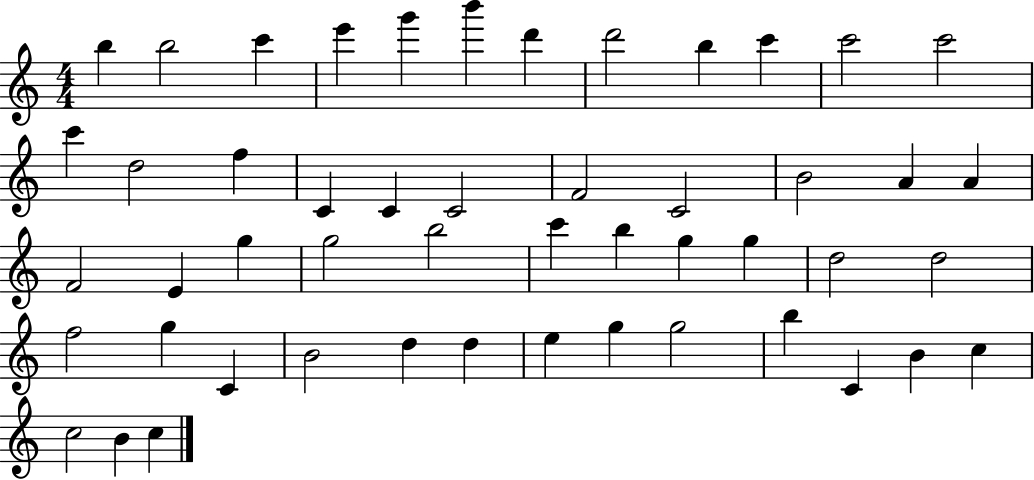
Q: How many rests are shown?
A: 0